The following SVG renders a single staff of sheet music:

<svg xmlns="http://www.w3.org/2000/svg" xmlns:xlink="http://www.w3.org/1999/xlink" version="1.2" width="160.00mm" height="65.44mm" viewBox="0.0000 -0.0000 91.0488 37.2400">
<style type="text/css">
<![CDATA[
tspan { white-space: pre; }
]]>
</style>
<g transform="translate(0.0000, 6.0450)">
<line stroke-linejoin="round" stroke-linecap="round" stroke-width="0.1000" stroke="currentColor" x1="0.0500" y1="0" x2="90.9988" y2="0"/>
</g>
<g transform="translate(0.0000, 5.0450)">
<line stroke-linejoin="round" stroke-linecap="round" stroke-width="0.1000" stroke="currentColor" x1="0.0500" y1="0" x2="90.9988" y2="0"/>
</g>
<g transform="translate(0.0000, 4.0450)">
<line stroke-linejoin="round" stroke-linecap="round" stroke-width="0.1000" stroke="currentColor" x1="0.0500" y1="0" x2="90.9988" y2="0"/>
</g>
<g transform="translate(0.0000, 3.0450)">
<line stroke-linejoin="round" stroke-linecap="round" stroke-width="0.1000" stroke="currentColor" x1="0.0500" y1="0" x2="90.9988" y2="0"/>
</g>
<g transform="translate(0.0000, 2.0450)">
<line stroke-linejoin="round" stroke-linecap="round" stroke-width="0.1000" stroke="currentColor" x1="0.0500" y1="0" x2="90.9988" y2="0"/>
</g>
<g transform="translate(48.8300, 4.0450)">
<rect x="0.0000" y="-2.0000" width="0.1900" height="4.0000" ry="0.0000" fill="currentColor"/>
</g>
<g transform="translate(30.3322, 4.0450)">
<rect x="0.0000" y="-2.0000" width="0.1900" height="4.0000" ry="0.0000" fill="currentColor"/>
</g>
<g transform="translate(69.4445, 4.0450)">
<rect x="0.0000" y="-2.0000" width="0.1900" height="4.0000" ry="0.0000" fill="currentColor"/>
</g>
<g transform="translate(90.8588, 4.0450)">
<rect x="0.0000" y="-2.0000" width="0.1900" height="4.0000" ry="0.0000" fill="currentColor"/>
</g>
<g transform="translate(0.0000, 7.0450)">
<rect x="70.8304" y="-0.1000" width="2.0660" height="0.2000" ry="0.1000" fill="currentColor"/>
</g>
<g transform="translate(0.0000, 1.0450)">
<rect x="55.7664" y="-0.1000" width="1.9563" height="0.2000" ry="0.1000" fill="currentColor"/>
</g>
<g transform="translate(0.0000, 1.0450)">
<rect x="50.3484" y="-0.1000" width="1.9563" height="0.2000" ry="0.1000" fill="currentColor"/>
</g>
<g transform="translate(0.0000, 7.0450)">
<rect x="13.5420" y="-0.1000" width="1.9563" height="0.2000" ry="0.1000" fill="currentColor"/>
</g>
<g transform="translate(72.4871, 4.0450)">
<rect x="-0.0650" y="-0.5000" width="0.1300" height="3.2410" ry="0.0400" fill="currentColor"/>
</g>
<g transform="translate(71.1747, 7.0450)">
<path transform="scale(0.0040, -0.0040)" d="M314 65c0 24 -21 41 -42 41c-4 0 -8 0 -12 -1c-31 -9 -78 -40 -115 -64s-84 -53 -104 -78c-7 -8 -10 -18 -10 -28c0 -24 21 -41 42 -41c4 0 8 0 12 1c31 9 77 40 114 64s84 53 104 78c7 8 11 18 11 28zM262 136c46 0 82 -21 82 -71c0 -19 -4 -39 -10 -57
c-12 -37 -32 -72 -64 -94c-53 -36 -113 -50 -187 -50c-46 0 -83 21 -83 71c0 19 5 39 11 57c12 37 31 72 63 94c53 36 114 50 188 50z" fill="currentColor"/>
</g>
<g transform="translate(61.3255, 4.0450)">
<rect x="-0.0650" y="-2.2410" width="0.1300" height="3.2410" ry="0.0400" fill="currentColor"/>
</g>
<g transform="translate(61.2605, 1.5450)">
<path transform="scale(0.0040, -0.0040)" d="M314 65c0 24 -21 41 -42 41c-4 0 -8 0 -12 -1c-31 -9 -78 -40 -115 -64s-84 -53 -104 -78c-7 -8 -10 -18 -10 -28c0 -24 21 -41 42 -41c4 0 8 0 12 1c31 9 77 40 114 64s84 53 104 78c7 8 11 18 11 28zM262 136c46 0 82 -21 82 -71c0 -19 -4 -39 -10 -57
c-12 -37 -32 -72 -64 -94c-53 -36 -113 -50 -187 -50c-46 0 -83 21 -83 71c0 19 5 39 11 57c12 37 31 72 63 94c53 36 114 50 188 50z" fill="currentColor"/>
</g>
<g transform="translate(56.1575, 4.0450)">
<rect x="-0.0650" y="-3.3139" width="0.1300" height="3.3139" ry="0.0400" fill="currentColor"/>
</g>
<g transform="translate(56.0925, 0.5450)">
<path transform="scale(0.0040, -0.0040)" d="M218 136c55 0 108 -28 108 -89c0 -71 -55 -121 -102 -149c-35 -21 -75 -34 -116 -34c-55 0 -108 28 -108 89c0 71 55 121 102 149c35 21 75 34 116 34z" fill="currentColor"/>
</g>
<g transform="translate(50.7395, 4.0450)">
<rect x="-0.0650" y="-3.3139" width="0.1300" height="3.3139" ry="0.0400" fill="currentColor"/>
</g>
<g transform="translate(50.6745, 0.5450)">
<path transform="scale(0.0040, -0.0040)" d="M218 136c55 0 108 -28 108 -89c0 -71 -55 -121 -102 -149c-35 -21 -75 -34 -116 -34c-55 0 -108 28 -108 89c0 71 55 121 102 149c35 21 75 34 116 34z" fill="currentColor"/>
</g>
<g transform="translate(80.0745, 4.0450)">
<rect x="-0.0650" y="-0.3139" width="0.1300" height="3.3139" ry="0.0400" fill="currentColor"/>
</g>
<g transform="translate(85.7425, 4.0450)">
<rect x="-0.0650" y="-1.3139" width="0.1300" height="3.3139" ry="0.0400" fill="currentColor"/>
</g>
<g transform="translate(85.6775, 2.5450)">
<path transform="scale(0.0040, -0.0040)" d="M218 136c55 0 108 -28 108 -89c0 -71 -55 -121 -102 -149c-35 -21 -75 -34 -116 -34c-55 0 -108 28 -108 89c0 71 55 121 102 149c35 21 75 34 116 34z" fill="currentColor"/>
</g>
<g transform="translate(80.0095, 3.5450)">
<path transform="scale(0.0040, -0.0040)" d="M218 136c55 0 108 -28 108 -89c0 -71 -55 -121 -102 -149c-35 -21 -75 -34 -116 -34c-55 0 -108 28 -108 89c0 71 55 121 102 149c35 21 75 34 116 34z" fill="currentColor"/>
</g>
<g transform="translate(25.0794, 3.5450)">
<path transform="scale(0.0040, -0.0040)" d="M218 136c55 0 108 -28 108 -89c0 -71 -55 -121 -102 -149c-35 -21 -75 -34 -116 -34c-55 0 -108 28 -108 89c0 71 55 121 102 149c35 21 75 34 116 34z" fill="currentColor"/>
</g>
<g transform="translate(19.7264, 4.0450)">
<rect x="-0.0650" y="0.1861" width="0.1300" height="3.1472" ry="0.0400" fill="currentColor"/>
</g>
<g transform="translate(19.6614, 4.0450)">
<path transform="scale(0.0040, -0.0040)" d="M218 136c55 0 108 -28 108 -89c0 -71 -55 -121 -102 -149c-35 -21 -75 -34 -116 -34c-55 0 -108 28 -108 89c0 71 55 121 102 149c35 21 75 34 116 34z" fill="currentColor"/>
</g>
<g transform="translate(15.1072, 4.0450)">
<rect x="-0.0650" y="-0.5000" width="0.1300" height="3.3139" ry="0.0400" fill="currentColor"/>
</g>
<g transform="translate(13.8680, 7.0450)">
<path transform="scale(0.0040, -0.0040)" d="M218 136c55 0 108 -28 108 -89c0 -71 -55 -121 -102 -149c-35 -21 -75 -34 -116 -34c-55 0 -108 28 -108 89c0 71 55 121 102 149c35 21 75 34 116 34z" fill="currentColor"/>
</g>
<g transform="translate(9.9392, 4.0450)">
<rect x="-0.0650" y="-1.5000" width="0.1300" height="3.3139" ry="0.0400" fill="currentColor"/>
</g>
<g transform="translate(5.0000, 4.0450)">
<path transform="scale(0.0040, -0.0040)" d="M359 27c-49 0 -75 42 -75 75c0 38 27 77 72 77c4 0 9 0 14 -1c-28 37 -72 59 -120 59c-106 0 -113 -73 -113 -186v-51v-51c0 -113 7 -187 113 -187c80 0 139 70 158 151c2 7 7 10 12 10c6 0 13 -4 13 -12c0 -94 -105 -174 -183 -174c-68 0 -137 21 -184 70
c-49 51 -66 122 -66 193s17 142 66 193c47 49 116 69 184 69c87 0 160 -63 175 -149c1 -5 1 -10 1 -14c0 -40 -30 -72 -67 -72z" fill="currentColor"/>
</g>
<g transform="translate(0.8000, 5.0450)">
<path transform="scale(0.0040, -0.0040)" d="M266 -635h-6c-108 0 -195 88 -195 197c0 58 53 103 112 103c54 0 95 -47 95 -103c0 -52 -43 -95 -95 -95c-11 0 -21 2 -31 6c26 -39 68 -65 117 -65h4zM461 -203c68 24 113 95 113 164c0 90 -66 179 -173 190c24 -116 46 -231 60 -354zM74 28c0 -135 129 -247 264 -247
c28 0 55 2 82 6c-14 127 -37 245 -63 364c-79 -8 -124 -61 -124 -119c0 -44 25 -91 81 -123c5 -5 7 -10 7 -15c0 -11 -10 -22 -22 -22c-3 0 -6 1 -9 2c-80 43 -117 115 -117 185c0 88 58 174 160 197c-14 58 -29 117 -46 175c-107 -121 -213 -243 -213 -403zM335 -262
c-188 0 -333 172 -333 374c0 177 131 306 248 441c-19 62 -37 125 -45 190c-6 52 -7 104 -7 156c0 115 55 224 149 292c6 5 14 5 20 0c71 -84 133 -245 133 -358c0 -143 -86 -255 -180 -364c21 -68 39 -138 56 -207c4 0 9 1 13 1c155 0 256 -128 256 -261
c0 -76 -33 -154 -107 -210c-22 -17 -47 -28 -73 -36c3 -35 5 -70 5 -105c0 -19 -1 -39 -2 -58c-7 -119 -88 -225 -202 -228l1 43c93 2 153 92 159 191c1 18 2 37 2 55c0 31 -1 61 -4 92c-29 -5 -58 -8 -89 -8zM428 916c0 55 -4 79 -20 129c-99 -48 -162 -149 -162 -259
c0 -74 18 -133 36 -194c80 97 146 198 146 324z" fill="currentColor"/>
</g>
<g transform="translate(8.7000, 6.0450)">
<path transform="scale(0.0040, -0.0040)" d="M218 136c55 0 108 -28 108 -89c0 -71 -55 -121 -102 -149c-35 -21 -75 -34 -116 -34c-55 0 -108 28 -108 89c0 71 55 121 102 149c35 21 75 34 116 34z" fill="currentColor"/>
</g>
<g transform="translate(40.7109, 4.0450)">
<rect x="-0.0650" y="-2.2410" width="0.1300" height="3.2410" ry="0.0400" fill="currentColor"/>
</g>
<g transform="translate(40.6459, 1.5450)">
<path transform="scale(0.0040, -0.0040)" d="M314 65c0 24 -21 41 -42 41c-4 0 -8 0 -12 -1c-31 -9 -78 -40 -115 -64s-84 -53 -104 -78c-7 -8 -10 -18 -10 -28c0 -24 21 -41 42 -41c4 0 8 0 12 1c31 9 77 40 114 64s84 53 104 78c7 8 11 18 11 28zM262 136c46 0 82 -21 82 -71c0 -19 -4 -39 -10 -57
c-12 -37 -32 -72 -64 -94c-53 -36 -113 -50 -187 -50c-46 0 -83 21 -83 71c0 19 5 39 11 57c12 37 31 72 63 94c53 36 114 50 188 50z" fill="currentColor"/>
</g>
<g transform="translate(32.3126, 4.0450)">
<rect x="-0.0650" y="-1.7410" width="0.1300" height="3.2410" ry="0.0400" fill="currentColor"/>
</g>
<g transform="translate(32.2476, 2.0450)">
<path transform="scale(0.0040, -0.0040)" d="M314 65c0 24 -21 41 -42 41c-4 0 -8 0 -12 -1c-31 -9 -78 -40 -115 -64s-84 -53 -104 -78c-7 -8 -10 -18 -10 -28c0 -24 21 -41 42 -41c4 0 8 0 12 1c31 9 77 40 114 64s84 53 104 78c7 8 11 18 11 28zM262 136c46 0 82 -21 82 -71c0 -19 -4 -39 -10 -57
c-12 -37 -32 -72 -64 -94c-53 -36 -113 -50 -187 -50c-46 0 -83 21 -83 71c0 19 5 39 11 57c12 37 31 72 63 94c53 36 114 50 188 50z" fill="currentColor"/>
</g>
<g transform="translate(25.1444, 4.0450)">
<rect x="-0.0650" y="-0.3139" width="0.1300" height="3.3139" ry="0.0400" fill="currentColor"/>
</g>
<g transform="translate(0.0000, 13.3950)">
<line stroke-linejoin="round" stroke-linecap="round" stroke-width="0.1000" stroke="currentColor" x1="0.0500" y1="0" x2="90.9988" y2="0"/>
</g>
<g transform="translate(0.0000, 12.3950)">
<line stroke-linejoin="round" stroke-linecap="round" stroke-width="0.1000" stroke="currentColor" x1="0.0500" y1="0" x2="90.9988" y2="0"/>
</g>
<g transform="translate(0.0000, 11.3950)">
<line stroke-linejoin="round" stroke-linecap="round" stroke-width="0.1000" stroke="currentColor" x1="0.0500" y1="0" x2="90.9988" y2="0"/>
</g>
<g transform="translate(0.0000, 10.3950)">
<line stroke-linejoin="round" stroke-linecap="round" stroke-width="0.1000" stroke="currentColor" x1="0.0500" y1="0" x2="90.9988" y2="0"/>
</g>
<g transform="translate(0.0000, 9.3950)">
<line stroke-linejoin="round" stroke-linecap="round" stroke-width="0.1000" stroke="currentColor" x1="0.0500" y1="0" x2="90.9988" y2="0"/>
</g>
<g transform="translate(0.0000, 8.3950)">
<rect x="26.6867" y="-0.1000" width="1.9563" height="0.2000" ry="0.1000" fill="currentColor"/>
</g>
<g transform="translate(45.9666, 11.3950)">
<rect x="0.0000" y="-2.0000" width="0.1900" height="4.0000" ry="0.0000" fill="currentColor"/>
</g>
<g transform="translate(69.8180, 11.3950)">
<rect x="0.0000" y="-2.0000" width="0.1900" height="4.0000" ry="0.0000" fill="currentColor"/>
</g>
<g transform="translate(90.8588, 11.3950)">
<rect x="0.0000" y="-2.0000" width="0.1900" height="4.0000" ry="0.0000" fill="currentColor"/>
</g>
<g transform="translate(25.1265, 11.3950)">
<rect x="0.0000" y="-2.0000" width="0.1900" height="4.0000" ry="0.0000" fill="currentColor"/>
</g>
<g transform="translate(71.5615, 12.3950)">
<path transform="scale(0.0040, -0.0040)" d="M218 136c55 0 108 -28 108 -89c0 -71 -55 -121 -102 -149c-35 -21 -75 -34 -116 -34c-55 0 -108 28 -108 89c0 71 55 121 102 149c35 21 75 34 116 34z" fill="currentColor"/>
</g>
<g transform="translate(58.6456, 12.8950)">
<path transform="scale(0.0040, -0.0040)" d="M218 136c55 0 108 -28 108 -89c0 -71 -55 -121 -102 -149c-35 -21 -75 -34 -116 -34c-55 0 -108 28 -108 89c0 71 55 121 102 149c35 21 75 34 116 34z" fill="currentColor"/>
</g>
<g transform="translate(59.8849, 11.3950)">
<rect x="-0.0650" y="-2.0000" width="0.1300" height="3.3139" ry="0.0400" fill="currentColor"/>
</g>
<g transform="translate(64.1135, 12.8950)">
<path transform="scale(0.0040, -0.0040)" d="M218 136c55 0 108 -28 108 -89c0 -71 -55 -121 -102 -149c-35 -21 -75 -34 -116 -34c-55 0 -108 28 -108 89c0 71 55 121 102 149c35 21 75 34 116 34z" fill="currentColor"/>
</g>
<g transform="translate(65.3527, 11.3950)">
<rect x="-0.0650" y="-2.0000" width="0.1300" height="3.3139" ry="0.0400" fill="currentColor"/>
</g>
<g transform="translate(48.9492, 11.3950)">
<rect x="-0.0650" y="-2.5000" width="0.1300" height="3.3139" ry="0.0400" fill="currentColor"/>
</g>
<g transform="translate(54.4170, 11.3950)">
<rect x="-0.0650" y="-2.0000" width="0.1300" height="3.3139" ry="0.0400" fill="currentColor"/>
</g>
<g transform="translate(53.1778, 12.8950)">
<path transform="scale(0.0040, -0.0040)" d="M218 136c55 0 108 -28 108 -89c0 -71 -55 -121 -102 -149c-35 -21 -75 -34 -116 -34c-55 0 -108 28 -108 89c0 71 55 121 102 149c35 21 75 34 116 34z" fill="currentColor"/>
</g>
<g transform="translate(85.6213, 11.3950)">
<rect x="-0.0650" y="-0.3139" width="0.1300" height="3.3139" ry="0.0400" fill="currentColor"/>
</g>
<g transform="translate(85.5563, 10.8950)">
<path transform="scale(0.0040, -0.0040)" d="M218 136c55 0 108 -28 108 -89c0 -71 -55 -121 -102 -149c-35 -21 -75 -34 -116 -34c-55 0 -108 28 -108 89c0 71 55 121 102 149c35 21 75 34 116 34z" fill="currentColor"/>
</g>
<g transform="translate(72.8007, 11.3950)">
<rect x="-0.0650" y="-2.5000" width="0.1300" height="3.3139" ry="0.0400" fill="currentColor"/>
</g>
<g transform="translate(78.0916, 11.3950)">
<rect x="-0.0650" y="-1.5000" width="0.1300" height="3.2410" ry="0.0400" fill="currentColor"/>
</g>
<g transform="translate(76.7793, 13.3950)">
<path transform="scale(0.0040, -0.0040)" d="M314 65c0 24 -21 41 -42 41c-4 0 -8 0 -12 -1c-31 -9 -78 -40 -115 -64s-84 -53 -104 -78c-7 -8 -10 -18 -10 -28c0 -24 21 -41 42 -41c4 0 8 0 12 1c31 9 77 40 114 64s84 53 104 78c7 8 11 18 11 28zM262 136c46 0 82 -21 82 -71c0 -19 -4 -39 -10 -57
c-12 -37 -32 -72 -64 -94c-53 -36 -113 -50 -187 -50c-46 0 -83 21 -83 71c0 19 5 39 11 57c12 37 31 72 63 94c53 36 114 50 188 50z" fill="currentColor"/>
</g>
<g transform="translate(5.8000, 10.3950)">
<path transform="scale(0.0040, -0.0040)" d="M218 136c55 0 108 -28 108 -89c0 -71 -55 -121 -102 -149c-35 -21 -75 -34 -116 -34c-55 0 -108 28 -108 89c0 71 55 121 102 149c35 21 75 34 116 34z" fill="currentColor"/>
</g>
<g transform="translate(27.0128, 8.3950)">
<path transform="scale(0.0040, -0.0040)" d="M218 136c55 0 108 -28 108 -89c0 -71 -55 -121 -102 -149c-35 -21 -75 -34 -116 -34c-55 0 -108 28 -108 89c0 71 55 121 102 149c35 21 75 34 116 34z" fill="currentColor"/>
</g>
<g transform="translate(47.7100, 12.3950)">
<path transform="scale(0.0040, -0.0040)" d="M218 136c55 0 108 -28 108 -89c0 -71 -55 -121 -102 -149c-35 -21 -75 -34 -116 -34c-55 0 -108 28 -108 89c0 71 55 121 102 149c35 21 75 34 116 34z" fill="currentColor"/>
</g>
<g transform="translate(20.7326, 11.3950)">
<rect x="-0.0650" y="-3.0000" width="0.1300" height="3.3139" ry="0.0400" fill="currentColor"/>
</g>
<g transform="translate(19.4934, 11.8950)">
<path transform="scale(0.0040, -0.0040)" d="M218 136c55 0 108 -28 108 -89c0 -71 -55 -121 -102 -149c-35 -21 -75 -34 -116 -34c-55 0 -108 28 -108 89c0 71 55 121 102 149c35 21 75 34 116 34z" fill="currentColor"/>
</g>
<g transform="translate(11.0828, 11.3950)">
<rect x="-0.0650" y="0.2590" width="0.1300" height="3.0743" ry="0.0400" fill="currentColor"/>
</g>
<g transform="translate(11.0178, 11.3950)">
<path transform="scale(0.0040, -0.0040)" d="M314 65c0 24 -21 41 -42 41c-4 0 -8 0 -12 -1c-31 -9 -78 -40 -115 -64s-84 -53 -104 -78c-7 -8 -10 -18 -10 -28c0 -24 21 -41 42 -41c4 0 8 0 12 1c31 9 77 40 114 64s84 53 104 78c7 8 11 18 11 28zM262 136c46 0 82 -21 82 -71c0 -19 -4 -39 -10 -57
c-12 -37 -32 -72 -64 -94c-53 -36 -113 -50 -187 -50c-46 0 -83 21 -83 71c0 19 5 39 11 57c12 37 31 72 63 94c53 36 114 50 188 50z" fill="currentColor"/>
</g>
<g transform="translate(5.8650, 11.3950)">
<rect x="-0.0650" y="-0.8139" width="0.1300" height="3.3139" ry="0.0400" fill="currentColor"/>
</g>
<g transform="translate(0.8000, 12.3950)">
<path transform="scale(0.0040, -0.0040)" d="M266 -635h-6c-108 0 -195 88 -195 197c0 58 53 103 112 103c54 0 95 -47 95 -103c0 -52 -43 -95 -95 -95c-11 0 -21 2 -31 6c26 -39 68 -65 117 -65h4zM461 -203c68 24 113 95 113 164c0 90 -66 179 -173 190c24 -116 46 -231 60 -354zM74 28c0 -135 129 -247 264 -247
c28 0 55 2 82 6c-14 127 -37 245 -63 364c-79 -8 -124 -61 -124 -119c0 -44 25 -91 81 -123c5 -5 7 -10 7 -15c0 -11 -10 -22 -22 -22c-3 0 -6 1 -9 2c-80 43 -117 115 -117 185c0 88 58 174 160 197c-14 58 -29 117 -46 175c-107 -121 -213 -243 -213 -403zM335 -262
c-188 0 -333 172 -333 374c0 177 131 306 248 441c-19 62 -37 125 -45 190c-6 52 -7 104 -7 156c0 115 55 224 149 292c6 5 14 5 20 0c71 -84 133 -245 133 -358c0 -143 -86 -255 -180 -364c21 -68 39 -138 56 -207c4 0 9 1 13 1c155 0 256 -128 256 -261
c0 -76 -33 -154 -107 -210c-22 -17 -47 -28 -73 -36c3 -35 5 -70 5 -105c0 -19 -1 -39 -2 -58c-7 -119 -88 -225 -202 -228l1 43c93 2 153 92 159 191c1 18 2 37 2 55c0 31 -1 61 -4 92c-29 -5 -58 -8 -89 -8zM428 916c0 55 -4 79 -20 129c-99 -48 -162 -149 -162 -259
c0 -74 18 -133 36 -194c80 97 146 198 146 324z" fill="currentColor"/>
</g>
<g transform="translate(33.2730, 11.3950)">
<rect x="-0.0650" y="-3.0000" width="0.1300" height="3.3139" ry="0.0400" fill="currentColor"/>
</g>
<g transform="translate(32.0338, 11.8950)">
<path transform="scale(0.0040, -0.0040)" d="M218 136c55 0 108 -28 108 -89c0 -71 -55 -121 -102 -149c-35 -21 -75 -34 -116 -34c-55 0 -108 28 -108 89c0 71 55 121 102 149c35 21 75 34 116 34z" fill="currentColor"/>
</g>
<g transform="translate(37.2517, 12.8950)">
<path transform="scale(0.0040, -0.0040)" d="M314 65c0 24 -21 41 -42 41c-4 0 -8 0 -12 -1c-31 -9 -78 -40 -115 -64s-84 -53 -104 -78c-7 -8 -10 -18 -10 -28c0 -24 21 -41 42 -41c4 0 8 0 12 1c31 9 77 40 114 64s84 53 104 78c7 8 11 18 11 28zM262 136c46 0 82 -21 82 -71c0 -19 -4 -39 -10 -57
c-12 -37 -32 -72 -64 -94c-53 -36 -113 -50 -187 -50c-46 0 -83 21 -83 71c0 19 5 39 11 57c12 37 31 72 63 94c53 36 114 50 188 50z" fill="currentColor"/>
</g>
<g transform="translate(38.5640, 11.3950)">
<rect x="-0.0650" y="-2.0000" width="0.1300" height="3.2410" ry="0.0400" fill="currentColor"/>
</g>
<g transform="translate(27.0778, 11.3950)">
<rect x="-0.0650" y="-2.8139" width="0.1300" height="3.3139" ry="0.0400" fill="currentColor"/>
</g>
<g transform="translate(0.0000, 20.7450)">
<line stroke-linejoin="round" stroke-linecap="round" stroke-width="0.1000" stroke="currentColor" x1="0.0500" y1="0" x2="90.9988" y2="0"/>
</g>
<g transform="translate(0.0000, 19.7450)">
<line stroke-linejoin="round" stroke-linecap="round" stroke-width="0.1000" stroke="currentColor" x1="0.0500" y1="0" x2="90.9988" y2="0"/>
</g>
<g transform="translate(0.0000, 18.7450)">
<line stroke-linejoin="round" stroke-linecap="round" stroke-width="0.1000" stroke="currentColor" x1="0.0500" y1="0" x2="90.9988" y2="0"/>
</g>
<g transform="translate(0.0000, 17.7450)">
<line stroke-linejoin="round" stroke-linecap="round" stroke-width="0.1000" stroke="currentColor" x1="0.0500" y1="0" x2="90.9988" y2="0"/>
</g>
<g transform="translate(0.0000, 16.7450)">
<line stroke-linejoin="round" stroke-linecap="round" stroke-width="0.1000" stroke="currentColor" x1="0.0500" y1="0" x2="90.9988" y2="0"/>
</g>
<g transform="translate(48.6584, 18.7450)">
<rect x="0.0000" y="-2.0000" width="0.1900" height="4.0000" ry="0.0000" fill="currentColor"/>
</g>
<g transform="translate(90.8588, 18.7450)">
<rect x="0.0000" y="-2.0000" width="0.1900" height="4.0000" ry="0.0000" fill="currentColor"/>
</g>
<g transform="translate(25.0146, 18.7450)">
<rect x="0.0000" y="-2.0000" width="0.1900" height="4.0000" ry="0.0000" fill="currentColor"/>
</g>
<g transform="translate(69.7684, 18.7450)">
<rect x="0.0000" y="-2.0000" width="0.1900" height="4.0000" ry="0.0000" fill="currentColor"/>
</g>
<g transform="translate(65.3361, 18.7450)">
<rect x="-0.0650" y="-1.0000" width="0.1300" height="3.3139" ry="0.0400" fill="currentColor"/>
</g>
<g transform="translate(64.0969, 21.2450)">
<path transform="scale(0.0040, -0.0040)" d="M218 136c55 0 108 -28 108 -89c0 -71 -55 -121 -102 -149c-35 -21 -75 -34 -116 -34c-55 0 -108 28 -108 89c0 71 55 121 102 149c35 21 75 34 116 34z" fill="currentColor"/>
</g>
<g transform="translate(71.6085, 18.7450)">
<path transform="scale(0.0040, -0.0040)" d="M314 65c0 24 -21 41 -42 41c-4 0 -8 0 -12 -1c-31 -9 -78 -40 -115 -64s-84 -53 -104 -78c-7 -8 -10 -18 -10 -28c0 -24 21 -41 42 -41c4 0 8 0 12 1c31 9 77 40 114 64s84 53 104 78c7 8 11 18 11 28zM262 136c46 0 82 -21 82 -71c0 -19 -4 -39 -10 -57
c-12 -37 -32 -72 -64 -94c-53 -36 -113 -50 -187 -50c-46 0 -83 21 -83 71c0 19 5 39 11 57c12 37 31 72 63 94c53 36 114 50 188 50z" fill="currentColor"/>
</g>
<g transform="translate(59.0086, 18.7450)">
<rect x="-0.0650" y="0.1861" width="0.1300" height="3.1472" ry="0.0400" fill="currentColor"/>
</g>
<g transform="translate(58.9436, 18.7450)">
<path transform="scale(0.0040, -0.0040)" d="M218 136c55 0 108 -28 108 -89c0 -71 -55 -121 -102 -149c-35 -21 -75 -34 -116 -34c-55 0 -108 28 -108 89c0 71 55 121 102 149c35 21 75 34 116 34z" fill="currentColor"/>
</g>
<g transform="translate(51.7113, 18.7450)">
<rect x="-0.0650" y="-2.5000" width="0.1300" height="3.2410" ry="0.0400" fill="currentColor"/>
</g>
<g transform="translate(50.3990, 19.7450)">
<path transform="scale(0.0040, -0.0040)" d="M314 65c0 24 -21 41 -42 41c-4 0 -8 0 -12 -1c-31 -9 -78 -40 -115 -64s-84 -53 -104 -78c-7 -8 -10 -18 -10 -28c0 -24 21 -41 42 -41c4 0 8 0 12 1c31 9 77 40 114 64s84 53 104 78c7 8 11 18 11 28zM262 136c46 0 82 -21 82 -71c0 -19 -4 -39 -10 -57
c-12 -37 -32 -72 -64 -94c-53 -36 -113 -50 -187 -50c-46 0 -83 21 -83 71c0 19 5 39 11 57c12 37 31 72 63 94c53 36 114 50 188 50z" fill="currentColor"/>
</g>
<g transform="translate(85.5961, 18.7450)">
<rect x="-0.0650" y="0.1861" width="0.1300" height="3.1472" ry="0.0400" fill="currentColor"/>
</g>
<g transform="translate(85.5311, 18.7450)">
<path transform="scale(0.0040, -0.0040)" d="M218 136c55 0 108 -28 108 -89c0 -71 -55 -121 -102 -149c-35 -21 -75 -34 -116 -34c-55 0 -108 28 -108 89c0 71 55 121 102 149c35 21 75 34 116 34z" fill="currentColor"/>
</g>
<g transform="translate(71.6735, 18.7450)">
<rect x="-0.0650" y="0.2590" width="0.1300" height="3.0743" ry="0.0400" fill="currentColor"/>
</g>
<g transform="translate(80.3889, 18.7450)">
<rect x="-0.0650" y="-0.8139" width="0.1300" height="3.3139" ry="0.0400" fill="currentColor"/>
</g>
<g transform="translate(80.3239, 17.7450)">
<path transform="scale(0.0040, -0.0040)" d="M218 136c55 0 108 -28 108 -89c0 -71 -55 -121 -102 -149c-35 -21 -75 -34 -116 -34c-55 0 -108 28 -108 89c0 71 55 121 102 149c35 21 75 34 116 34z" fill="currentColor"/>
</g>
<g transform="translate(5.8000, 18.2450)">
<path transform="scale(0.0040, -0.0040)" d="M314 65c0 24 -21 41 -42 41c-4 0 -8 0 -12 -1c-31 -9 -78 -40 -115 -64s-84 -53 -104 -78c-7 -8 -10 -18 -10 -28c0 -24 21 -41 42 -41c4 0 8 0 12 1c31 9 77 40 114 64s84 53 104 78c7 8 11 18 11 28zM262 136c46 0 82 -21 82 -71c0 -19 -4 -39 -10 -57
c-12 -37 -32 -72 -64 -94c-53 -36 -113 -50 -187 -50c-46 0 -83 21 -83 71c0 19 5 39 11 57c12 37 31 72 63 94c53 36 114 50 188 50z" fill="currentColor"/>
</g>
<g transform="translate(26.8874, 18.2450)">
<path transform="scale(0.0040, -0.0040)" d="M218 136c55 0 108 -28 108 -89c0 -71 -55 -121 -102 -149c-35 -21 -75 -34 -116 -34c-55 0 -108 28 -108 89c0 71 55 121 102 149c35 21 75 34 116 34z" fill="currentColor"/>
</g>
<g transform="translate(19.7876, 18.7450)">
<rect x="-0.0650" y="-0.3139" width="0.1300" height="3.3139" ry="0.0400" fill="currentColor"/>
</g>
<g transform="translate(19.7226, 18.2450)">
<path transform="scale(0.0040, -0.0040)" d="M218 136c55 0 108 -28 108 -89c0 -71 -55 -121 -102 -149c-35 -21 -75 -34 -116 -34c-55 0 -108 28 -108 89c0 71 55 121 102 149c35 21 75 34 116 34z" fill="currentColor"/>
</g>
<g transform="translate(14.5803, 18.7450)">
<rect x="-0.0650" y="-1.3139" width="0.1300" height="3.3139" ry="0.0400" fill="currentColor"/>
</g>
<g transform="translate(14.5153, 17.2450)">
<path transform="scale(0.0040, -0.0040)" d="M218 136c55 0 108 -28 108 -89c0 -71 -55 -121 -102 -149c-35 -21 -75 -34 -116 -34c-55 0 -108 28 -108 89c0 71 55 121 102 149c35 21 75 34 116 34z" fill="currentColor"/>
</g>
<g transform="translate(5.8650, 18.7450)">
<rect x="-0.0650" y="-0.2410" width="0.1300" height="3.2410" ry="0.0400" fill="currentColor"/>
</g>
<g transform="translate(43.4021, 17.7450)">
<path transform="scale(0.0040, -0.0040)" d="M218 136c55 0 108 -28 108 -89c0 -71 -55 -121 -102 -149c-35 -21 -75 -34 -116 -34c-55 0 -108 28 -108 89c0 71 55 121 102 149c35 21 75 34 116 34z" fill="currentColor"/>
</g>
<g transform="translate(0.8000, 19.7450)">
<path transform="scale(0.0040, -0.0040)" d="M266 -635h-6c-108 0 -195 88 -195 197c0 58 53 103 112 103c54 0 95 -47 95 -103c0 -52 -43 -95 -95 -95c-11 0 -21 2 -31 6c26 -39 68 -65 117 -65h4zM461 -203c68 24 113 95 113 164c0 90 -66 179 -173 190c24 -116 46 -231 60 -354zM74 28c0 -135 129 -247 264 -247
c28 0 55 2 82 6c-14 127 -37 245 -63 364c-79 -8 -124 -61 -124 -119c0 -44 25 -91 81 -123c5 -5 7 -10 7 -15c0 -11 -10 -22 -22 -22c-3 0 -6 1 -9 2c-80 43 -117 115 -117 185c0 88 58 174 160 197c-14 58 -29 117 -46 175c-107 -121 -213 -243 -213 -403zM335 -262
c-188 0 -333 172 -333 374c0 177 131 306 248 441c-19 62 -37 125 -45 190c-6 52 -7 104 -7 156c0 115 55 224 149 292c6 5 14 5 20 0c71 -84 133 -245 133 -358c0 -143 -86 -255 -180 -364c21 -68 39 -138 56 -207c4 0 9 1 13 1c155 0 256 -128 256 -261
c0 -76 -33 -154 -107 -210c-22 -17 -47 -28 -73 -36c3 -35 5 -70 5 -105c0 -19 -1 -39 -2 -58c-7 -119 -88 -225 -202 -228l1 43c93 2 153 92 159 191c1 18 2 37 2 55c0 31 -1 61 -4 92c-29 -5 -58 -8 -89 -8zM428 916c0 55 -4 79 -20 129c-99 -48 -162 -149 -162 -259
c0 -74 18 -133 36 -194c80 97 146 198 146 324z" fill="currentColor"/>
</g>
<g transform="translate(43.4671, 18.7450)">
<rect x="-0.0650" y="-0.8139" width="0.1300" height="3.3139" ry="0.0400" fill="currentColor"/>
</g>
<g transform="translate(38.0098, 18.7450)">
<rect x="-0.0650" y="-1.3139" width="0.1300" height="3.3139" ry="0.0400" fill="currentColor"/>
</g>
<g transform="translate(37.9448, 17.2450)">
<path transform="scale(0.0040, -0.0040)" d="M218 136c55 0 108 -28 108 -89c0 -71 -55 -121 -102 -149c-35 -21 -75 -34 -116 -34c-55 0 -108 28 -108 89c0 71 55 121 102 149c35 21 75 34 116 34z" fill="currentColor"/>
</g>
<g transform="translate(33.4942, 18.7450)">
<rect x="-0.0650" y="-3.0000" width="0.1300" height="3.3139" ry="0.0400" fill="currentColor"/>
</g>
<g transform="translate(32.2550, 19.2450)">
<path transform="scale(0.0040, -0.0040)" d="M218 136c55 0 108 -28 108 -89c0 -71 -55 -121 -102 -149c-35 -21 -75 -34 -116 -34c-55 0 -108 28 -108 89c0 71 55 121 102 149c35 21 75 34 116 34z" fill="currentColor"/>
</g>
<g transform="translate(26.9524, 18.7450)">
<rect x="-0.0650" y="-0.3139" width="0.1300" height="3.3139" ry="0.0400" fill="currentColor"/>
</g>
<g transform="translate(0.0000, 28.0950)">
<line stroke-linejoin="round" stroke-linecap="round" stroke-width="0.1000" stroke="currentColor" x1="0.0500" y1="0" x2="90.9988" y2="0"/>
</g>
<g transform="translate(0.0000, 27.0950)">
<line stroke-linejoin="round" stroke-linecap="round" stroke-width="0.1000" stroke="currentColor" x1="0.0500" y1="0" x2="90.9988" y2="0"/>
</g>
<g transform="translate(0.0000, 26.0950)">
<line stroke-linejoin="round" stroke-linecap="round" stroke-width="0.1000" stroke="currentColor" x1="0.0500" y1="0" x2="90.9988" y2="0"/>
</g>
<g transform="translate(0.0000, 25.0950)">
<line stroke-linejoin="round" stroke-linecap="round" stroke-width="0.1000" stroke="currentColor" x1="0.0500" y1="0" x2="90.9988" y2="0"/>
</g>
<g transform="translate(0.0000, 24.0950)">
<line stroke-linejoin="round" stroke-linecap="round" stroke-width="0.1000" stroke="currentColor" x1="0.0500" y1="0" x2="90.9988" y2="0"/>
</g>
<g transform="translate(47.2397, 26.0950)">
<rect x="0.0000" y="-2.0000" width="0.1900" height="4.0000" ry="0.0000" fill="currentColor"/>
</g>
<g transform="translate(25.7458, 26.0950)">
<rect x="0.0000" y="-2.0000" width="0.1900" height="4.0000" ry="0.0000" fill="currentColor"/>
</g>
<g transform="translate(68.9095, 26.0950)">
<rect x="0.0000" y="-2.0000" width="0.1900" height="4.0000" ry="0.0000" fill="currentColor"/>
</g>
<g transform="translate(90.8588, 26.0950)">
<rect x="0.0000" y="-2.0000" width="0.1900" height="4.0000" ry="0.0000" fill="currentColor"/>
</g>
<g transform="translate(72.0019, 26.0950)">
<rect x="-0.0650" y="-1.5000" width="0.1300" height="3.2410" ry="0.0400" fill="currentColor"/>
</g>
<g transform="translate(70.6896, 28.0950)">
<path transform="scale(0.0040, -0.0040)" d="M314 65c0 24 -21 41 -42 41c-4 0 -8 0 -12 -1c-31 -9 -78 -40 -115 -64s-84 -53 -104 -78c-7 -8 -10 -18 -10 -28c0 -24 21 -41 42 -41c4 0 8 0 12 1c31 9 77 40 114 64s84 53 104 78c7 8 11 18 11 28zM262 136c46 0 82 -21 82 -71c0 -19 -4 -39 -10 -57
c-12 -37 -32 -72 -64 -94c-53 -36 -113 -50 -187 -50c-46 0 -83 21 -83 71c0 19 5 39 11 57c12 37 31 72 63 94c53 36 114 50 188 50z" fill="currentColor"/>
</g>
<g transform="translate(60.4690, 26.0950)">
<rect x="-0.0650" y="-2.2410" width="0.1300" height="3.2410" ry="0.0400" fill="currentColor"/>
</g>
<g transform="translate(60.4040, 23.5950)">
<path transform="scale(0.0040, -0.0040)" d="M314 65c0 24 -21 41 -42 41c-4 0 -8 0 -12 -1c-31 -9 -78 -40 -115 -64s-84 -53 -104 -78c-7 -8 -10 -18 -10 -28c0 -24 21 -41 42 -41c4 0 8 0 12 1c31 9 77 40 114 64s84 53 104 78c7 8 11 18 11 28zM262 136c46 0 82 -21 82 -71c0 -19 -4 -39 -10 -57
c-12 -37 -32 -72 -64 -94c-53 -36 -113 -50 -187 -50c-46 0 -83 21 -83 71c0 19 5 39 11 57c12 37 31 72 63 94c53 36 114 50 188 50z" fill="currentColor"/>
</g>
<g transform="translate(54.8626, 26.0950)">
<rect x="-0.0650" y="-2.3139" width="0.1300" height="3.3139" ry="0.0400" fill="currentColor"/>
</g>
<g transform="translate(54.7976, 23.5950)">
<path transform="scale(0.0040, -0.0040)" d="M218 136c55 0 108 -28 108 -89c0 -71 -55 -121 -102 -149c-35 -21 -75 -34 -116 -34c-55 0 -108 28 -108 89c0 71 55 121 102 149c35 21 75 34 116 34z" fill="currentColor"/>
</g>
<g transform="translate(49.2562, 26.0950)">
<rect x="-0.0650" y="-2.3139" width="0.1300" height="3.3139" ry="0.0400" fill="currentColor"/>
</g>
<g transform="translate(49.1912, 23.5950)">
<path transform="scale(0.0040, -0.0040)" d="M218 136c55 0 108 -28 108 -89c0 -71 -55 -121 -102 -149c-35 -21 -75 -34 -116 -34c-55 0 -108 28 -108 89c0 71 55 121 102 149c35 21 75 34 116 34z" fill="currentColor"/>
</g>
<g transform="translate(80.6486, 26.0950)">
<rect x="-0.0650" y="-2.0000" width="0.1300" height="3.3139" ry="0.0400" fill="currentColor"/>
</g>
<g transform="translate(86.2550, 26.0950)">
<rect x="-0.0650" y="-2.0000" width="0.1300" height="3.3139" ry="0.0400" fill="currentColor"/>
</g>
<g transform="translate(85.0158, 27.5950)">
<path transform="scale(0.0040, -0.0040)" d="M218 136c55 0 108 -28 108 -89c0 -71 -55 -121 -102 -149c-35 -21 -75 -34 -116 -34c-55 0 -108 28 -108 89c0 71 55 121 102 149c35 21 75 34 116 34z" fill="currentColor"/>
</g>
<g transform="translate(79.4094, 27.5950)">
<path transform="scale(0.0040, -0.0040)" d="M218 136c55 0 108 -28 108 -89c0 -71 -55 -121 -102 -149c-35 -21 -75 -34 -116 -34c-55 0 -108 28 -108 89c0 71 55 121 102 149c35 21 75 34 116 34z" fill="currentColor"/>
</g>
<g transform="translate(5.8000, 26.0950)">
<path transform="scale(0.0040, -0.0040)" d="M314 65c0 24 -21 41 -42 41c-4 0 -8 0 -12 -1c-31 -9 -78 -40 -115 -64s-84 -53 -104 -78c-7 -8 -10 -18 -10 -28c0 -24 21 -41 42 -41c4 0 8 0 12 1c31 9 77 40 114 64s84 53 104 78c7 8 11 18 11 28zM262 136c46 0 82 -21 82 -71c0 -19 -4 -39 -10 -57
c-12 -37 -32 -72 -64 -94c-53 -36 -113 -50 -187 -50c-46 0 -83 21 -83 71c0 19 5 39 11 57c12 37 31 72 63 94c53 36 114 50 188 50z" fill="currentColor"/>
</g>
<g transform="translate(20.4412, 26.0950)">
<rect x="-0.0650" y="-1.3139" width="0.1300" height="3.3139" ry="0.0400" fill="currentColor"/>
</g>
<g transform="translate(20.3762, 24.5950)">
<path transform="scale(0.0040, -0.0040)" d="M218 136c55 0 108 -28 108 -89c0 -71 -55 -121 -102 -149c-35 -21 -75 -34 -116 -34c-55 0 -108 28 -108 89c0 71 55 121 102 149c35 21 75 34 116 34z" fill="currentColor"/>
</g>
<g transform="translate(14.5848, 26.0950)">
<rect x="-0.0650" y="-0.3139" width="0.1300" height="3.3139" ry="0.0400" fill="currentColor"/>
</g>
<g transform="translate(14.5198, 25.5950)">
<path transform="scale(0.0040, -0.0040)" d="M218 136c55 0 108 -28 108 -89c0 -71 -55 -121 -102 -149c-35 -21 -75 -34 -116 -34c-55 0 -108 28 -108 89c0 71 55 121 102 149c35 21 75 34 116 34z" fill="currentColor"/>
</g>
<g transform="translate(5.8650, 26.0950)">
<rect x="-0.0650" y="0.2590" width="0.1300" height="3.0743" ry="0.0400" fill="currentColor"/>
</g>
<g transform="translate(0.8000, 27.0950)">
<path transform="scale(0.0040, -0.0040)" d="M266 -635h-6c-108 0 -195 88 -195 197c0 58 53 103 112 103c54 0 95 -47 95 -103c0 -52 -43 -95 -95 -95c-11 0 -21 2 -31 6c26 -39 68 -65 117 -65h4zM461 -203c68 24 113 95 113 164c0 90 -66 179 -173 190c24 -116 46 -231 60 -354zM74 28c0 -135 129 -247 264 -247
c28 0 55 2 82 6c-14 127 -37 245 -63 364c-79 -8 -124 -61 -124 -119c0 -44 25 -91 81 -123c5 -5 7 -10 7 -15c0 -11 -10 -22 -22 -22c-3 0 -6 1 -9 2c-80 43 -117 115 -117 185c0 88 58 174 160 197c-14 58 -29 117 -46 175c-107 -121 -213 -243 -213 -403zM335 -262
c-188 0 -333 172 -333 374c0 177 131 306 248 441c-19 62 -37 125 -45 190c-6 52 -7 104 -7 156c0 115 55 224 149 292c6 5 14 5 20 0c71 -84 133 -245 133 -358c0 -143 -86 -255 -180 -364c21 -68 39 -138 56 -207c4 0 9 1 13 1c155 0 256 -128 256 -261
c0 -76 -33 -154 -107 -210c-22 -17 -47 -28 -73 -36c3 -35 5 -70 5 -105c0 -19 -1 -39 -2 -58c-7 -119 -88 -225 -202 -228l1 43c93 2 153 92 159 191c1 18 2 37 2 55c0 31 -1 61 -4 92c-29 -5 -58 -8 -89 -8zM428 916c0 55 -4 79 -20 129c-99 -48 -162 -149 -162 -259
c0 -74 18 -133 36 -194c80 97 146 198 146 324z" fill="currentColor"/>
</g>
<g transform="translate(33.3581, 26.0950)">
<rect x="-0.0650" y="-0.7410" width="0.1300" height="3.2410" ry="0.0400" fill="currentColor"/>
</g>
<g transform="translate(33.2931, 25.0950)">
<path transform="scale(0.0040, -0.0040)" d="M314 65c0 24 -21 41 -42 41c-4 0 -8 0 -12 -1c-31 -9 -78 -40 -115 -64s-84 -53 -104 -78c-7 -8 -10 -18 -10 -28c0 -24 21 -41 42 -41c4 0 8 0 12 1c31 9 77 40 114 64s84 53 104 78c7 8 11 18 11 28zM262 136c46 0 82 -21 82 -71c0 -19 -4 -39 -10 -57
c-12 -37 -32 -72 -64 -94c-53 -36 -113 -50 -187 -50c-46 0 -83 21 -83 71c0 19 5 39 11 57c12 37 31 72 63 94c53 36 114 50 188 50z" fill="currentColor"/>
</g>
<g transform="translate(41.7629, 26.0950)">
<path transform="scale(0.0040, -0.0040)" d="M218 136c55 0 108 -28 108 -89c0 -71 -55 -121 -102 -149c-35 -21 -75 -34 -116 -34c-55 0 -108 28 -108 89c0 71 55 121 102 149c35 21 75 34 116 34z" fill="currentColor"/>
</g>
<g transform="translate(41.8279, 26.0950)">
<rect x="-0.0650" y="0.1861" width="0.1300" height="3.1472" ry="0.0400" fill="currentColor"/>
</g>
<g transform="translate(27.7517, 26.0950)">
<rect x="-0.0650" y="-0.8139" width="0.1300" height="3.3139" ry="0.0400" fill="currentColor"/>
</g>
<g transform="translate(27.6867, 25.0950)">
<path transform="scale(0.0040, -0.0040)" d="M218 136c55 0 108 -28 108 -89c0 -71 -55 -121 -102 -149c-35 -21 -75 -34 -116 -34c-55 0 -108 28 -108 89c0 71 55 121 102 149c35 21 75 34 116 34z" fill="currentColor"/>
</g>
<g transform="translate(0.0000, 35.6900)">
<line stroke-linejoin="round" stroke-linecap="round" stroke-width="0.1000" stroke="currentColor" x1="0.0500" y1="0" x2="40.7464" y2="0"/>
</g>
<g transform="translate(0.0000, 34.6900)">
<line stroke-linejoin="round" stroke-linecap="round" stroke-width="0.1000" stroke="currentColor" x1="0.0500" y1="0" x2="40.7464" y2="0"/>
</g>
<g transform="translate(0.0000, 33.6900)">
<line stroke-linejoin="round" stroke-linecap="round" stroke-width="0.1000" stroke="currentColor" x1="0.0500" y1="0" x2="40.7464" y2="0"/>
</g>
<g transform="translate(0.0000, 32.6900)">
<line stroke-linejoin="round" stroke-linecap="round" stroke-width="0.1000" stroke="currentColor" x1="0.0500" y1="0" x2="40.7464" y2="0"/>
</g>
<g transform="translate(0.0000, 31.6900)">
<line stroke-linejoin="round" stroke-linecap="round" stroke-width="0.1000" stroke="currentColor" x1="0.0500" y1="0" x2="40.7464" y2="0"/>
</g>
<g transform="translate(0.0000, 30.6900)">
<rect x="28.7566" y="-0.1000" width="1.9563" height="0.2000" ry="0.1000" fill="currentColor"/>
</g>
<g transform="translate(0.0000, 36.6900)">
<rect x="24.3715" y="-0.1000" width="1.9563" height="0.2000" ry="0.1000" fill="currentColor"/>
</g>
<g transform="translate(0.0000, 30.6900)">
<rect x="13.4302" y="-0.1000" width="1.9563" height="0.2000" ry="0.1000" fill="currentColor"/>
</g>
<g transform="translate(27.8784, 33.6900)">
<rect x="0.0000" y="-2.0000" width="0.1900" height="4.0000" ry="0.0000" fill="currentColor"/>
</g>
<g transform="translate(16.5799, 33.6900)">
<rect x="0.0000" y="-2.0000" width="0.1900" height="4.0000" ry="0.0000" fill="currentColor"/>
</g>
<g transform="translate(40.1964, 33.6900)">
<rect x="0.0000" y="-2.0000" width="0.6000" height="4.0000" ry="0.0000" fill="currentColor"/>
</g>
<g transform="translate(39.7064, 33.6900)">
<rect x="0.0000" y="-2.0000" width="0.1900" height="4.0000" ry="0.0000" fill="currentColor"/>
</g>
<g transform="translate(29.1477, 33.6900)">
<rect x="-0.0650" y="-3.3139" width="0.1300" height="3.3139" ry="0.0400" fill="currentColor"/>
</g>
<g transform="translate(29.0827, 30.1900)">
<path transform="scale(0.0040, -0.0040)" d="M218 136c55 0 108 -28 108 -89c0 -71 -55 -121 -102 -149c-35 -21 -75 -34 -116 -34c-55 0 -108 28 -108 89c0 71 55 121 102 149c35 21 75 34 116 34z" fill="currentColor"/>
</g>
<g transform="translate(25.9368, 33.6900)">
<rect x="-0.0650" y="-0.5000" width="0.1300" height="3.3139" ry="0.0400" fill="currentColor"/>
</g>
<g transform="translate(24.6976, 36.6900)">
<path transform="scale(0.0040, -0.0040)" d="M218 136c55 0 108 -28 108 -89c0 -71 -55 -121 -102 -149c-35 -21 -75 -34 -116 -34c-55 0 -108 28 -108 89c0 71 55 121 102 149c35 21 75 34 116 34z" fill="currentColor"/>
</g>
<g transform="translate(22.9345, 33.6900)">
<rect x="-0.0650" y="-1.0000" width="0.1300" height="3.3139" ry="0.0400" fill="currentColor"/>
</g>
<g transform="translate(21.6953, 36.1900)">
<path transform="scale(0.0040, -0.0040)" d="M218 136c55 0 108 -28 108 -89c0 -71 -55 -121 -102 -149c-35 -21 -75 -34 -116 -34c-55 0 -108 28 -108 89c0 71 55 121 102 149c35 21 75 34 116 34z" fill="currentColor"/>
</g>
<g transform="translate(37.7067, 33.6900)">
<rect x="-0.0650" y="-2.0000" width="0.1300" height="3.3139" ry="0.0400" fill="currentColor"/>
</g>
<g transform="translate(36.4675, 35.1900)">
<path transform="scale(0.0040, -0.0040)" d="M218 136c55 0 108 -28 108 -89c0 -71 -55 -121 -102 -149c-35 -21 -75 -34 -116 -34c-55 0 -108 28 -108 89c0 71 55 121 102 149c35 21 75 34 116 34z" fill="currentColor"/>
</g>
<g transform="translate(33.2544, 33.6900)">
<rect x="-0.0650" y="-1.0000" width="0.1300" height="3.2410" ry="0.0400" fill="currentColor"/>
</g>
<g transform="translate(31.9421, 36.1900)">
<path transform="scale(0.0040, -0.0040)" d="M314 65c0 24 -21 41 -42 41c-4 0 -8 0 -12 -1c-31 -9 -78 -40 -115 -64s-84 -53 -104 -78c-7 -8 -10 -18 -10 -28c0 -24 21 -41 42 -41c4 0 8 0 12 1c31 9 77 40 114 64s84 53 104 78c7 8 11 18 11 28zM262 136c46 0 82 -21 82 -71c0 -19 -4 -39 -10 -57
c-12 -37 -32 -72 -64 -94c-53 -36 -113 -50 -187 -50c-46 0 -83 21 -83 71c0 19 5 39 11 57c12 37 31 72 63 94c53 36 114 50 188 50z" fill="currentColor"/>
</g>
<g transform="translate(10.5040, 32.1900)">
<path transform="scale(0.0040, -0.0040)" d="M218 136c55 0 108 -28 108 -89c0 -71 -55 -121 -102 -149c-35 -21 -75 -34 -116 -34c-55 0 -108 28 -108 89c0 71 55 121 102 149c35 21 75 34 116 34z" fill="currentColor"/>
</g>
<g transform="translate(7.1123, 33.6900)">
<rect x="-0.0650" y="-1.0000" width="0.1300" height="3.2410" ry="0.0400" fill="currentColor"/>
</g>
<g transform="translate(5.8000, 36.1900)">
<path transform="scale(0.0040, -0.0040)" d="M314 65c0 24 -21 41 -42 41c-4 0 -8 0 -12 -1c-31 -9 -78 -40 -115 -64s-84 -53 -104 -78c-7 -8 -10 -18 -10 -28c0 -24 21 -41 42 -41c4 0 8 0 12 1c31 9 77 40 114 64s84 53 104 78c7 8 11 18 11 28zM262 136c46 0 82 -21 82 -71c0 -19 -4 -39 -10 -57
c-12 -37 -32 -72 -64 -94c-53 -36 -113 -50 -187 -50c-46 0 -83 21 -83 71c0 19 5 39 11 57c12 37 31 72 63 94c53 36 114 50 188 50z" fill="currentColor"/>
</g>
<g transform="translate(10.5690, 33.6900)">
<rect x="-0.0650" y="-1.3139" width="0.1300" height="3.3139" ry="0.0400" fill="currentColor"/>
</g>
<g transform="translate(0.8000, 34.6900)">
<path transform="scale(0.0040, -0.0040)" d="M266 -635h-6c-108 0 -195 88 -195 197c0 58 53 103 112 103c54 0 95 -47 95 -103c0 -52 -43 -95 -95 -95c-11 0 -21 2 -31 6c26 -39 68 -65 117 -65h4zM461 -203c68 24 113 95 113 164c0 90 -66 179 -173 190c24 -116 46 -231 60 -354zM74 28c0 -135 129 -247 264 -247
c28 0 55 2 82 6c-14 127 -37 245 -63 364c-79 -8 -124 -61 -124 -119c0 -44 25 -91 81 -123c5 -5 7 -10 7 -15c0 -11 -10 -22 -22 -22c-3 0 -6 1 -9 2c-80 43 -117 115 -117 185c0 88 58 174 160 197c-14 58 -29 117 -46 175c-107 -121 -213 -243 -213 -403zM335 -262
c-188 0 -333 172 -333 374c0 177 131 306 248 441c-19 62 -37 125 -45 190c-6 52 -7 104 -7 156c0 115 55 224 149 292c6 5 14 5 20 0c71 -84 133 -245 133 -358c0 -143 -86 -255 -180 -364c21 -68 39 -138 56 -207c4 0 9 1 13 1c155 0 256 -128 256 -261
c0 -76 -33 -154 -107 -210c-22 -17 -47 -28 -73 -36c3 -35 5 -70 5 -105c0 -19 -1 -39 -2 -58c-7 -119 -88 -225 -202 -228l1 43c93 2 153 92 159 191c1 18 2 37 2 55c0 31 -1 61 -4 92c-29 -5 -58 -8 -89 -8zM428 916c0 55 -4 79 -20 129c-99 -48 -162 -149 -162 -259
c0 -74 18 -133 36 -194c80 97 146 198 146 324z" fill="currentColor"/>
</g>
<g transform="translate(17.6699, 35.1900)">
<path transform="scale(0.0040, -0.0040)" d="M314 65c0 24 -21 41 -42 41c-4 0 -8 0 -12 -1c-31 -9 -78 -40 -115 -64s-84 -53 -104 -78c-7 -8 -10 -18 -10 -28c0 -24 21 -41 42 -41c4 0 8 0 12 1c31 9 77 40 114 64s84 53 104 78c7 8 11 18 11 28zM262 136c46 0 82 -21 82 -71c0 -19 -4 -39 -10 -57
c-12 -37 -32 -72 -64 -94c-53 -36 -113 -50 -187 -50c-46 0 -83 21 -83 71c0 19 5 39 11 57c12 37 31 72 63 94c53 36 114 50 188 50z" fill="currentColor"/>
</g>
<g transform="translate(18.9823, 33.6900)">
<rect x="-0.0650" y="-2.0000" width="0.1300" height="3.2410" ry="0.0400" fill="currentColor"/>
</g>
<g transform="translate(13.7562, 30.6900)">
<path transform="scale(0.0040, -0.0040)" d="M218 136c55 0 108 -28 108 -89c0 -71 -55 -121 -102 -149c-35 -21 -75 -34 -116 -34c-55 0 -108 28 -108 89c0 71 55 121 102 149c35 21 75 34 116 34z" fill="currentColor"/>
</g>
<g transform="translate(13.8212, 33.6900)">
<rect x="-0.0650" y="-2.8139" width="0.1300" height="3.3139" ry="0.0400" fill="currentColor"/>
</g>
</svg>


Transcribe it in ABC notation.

X:1
T:
M:C
L:1/8
K:C
E2 C2 B2 c2 | f4 g4 | b2 b2 g4 | C4 c2 e2 |
d2 B4 A2 | a2 A2 F4 | G2 F2 F2 F2 | G2 E4 c2 |
c4 e2 c2 | c2 A2 e2 d2 | G4 B2 D2 | B4 d2 B2 |
B4 c2 e2 | d2 d4 B2 | g2 g2 g4 | E4 F2 F2 |
D4 e2 a2 | F4 D2 C2 | b2 D4 F2 |]